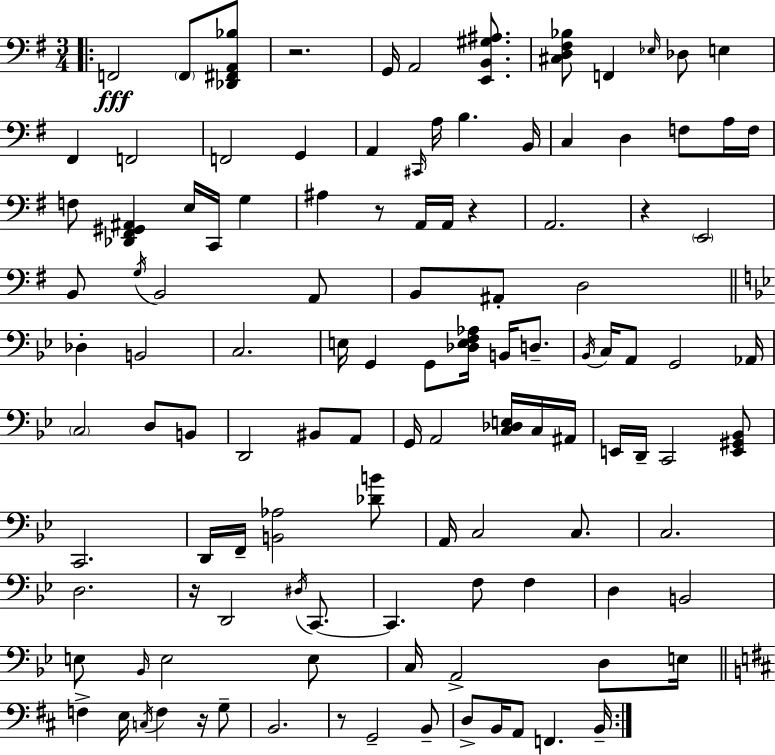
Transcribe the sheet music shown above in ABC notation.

X:1
T:
M:3/4
L:1/8
K:Em clef=bass
|: !fff!=F,,4 =F,, [_D,,^F,,A,,_B,] | z6 | G,,/2 A,,4 [E,,B,,^G,^A,]3/2 | [^C,D,F,_B,] =F,,2 {_E,/2} _D, =E,2 |
F,,2 =F,,4 | =F,,4 G,,2 | A,,2 {^C,,/2} A,/2 B,3 B,,/2 | C,2 D,2 =F, A,/2 =F,/2 |
=F, [_D,,^F,,^G,,^A,,]2 E,/2 C,,/2 =G,2 | ^A,2 z =A,,/2 =A,,/2 z2 | A,,6 | z2 E,,4 |
B,, {/G,/2} B,,4 A,, | B,, .^A,, D,4 ||
K:Bb clef=bass
._D,2 =B,,4 | C,6 | =E,/2 G,,2 G,, [_D,=E,F,_A,]/2 =B,,/2 !tenuto!=D,3/2 | {/B,,/2} C,/2 A,, G,,4 _A,,/2 |
C,4 D, =B,, | D,,4 ^B,, A,, | G,,/2 A,,4 [C,_D,=E,]/2 C,/2 ^A,,/2 | =E,,/2 !tenuto!D,,/2 C,,4 [=E,,^G,,B,,] |
C,,6 | D,,/2 !tenuto!F,,/2 [=B,,_A,]4 [_D=B] | A,,/2 C,4 C,3/2 | C,6 |
D,6 | z/2 D,,4 {/^D,/2} C,,3/2- | C,,3 F, F,2 | D,2 =B,,4 |
=E, {B,,/2} =E,4 =E, | C,/2 !accent!A,,4 D, =E,/2 ||
K:D clef=bass
!accent!=F,2 E,/2 {/=C,/2} =F,2 z/2 !tenuto!G, | B,,6 | z !tenuto!G,,4 !tenuto!B,, | !accent!D, B,,/2 A,, =F,,3 !tenuto!B,,/2 :|